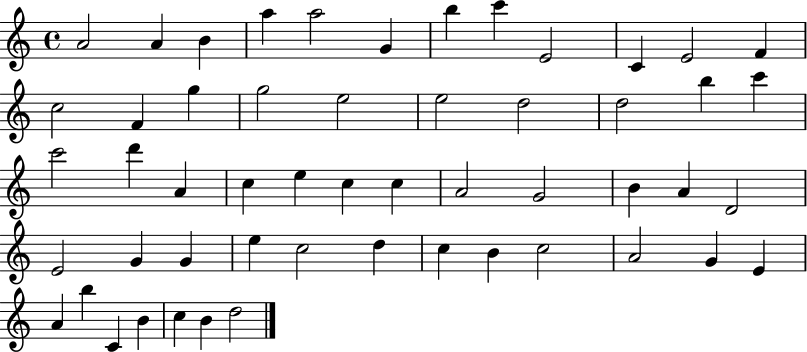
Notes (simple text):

A4/h A4/q B4/q A5/q A5/h G4/q B5/q C6/q E4/h C4/q E4/h F4/q C5/h F4/q G5/q G5/h E5/h E5/h D5/h D5/h B5/q C6/q C6/h D6/q A4/q C5/q E5/q C5/q C5/q A4/h G4/h B4/q A4/q D4/h E4/h G4/q G4/q E5/q C5/h D5/q C5/q B4/q C5/h A4/h G4/q E4/q A4/q B5/q C4/q B4/q C5/q B4/q D5/h